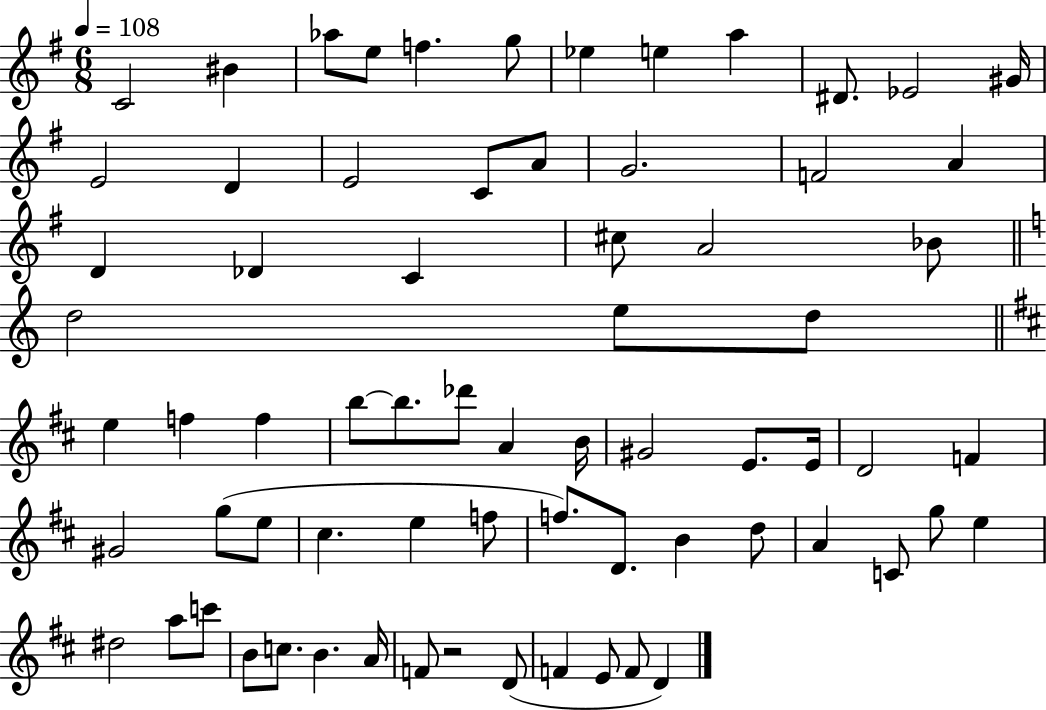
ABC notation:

X:1
T:
M:6/8
L:1/8
Q:1/4=108
K:G
C4 ^B2 | _a e =f3 g | _e2 =e2 a2 | ^D3/2 _E4 ^G/2 |
E4 D2 | E4 C A | G6 | =F4 A2 |
D2 _D2 C2 | ^c A4 _B ||
K:C
d4 e d ||
K:D
e2 =f2 =f2 | b- b3/2 _d' A2 B/2 | ^G4 E3/2 E/2 | D4 =F2 |
^G4 (=g e | c3 e2 =f | =f3/2) D3/2 B2 d | A2 =C g e2 |
^d4 a =c' | B =c3/2 B3 A/2 | =F z4 (D | =F2 E =F D2) |]